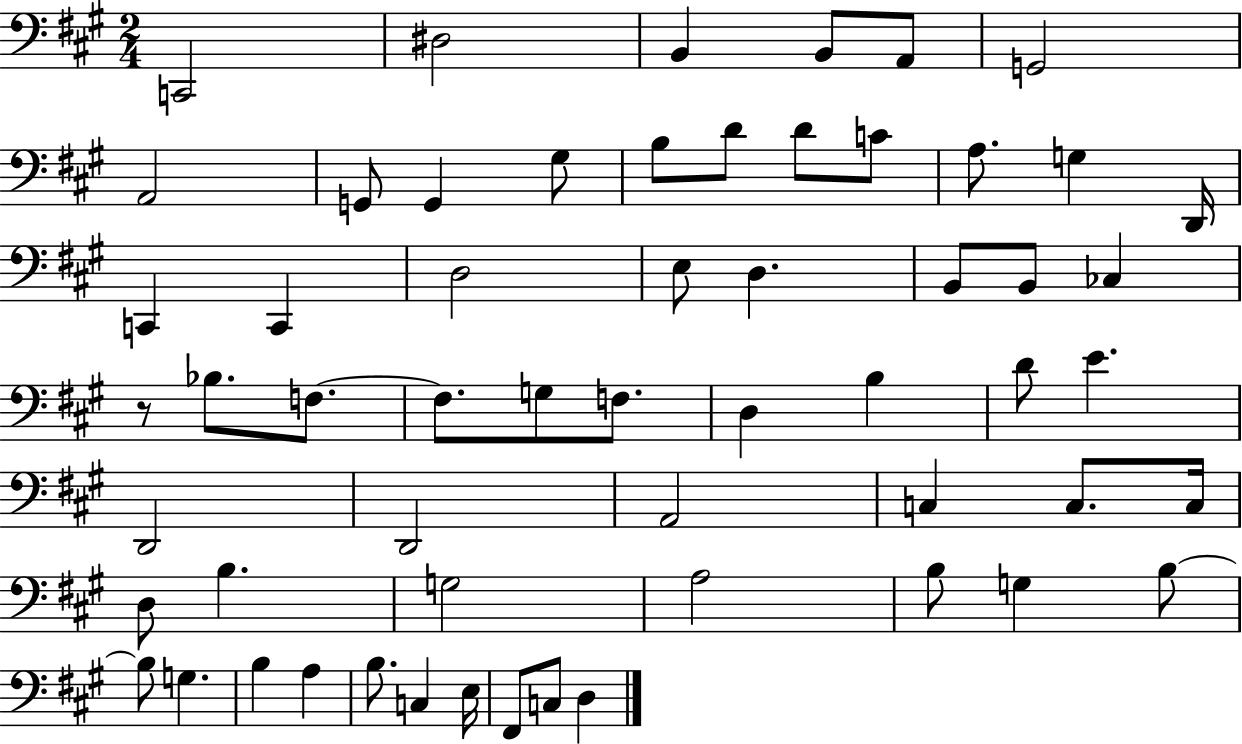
X:1
T:
M:2/4
L:1/8
K:A clef=bass
=C,,4 | ^D,4 | B,,2 B,, A,, | =G,,4 |
A,,4 | =G,, =G,,2 ^G, | B, D D =C | A,3/2 =G,2 D,,/2 |
=C,,2 =C,,2 | D,4 | E, D,3 | B,, B,, _C,2 |
z _B,3/2 =F,3/2- | =F,3/2 =G, =F,3/2 | D,2 B,2 | D E3 |
D,,4 | D,,4 | A,,4 | =C,2 =C,3/2 =C,/2 |
D, B,3 | =G,4 | A,4 | B, =G,2 B,- |
B, =G,3 | B,2 A,2 | B,3/2 =C,2 E,/2 | F,, =C, D,2 |]